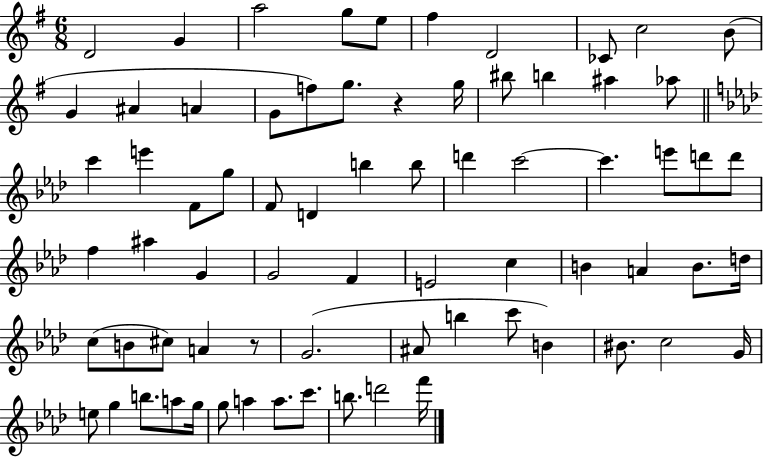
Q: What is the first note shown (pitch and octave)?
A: D4